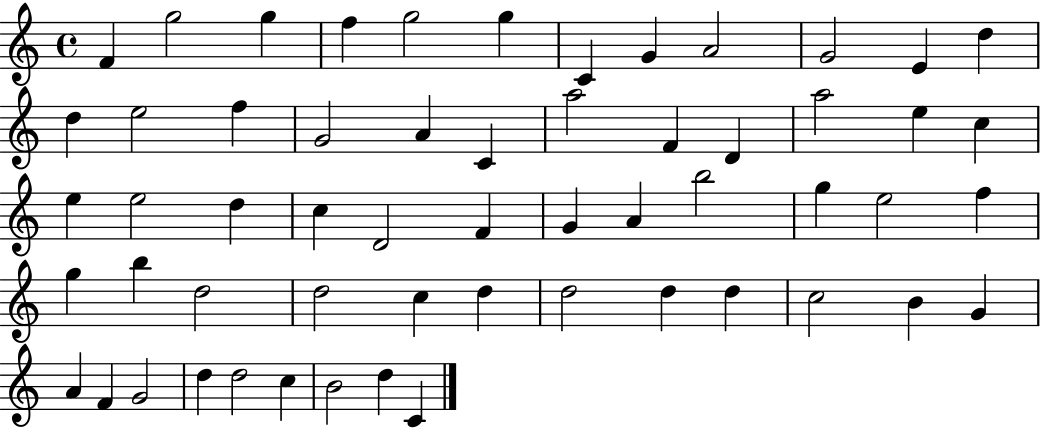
{
  \clef treble
  \time 4/4
  \defaultTimeSignature
  \key c \major
  f'4 g''2 g''4 | f''4 g''2 g''4 | c'4 g'4 a'2 | g'2 e'4 d''4 | \break d''4 e''2 f''4 | g'2 a'4 c'4 | a''2 f'4 d'4 | a''2 e''4 c''4 | \break e''4 e''2 d''4 | c''4 d'2 f'4 | g'4 a'4 b''2 | g''4 e''2 f''4 | \break g''4 b''4 d''2 | d''2 c''4 d''4 | d''2 d''4 d''4 | c''2 b'4 g'4 | \break a'4 f'4 g'2 | d''4 d''2 c''4 | b'2 d''4 c'4 | \bar "|."
}